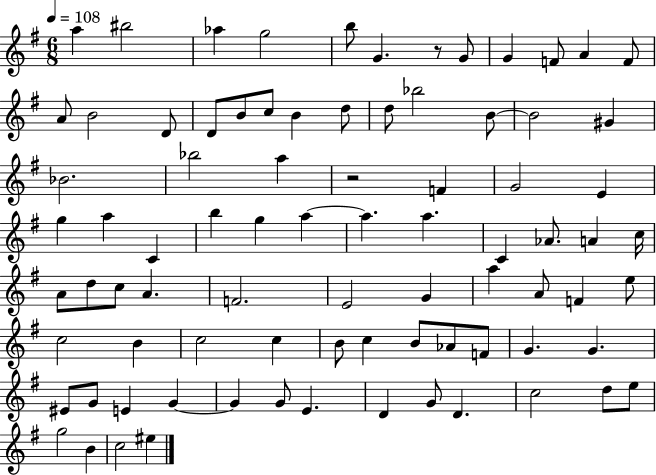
{
  \clef treble
  \numericTimeSignature
  \time 6/8
  \key g \major
  \tempo 4 = 108
  a''4 bis''2 | aes''4 g''2 | b''8 g'4. r8 g'8 | g'4 f'8 a'4 f'8 | \break a'8 b'2 d'8 | d'8 b'8 c''8 b'4 d''8 | d''8 bes''2 b'8~ | b'2 gis'4 | \break bes'2. | bes''2 a''4 | r2 f'4 | g'2 e'4 | \break g''4 a''4 c'4 | b''4 g''4 a''4~ | a''4. a''4. | c'4 aes'8. a'4 c''16 | \break a'8 d''8 c''8 a'4. | f'2. | e'2 g'4 | a''4 a'8 f'4 e''8 | \break c''2 b'4 | c''2 c''4 | b'8 c''4 b'8 aes'8 f'8 | g'4. g'4. | \break eis'8 g'8 e'4 g'4~ | g'4 g'8 e'4. | d'4 g'8 d'4. | c''2 d''8 e''8 | \break g''2 b'4 | c''2 eis''4 | \bar "|."
}